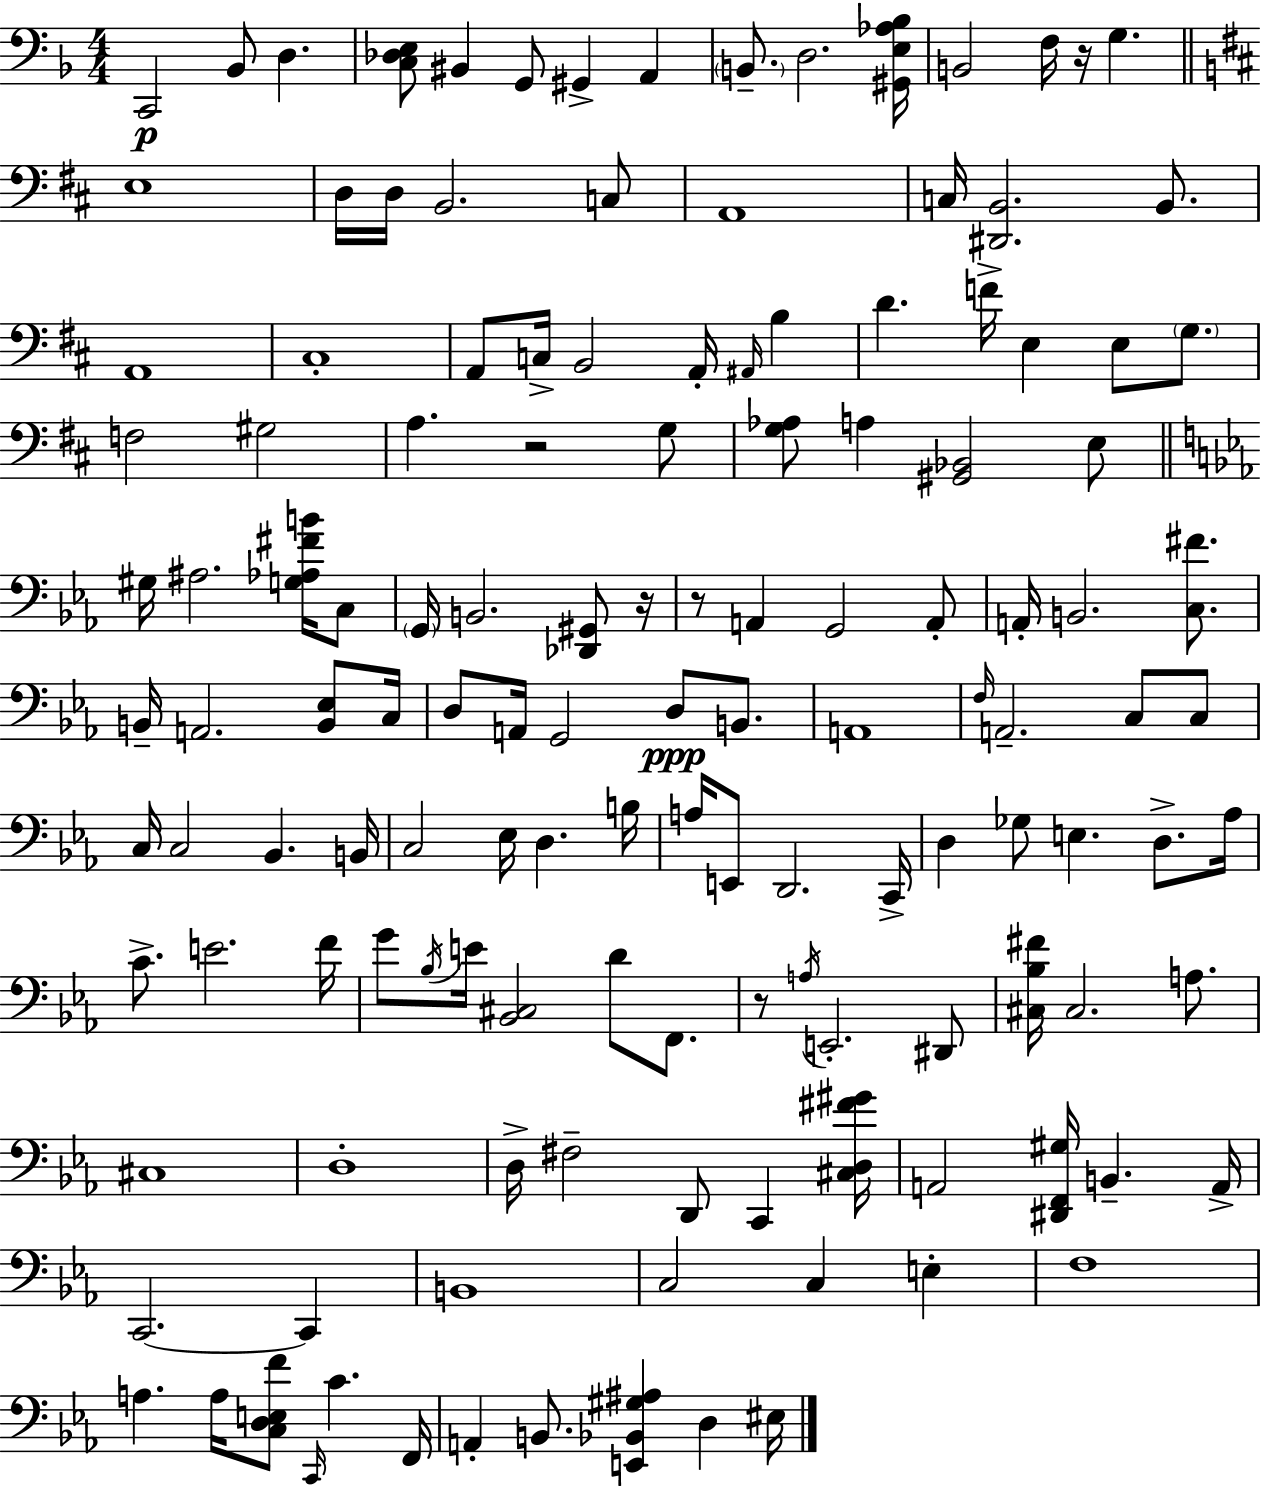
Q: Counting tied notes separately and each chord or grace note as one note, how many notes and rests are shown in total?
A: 137